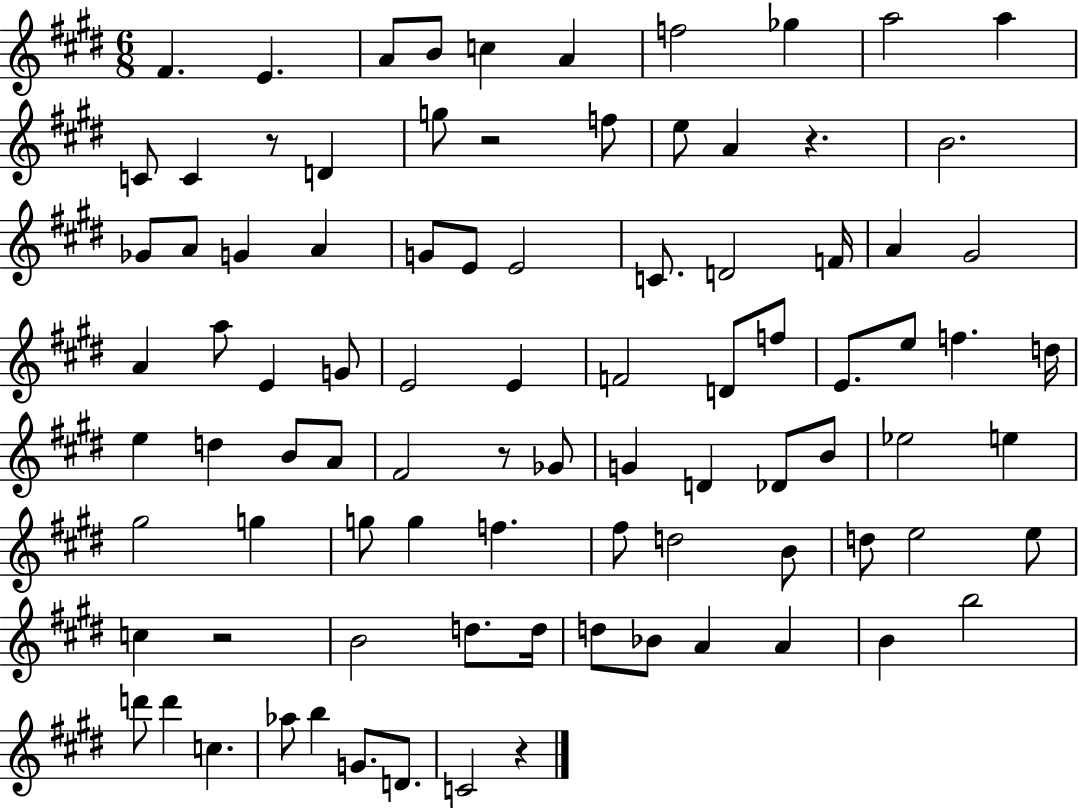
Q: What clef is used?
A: treble